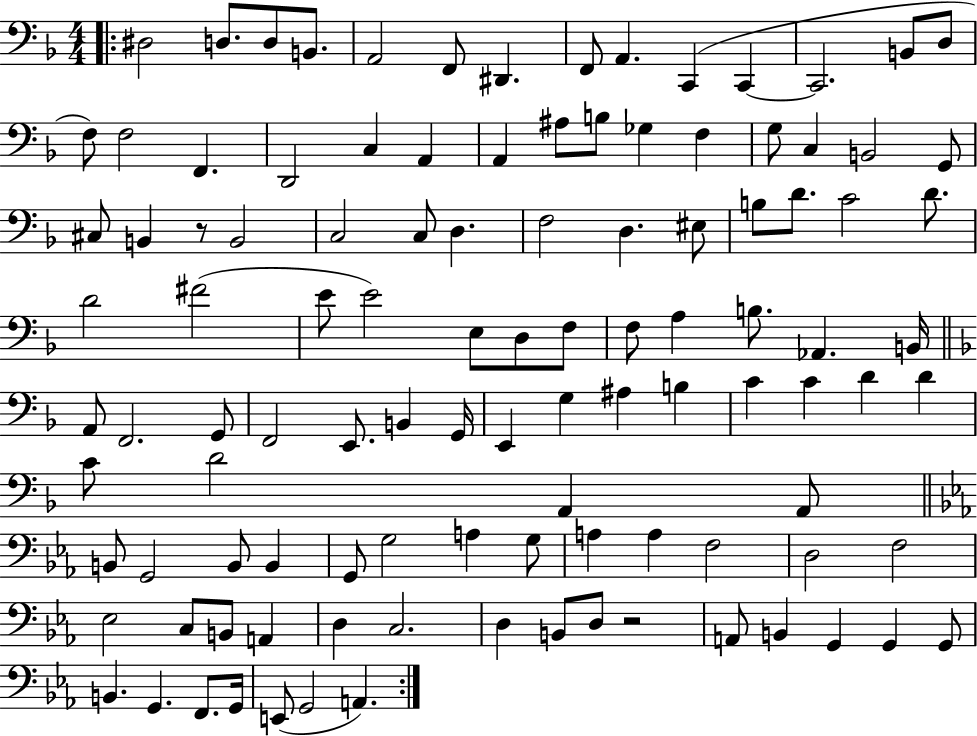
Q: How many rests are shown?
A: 2